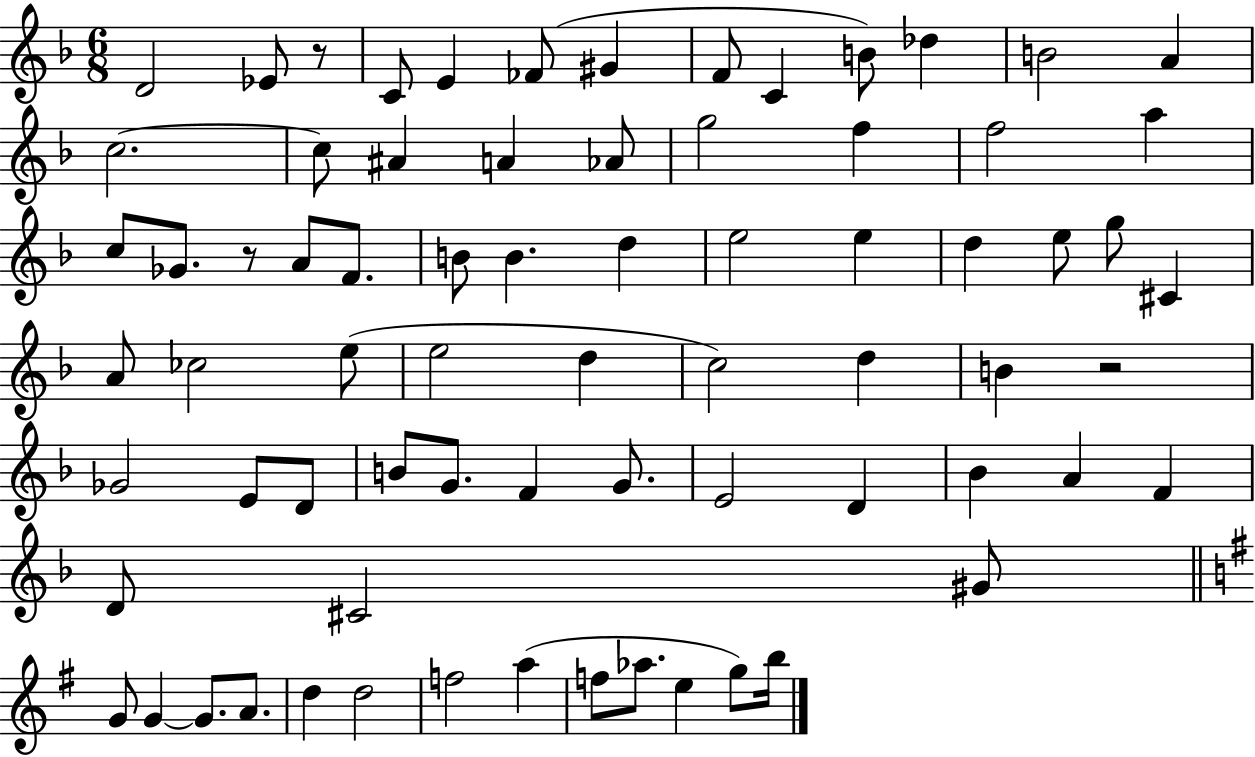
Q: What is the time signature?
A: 6/8